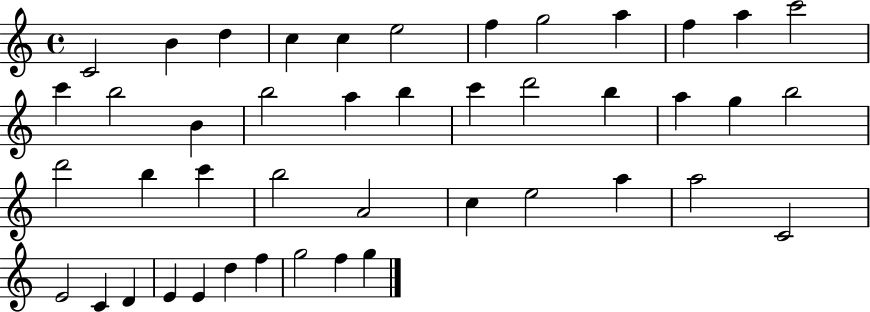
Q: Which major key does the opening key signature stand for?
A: C major